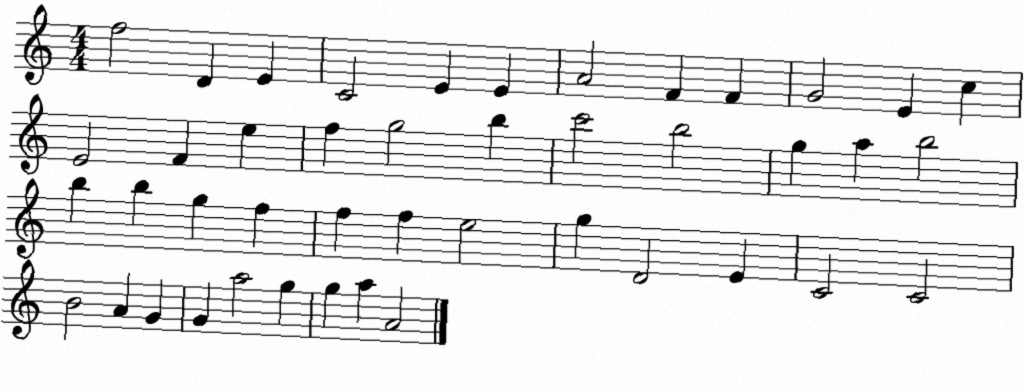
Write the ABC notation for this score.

X:1
T:
M:4/4
L:1/8
K:C
f4 D2 E2 | C4 E2 E2 | A4 F2 F2 | G4 E2 c2 |
E4 F2 e2 | f2 g4 b2 | c'4 b4 | g2 a2 b4 |
b2 b2 g2 f2 | f2 f2 e4 | g2 D4 E2 | C4 C4 |
B4 A2 G2 | G2 a4 g2 | g2 a2 A4 |]